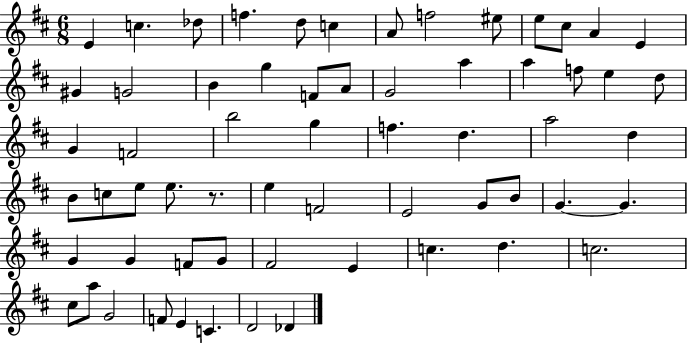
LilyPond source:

{
  \clef treble
  \numericTimeSignature
  \time 6/8
  \key d \major
  e'4 c''4. des''8 | f''4. d''8 c''4 | a'8 f''2 eis''8 | e''8 cis''8 a'4 e'4 | \break gis'4 g'2 | b'4 g''4 f'8 a'8 | g'2 a''4 | a''4 f''8 e''4 d''8 | \break g'4 f'2 | b''2 g''4 | f''4. d''4. | a''2 d''4 | \break b'8 c''8 e''8 e''8. r8. | e''4 f'2 | e'2 g'8 b'8 | g'4.~ g'4. | \break g'4 g'4 f'8 g'8 | fis'2 e'4 | c''4. d''4. | c''2. | \break cis''8 a''8 g'2 | f'8 e'4 c'4. | d'2 des'4 | \bar "|."
}